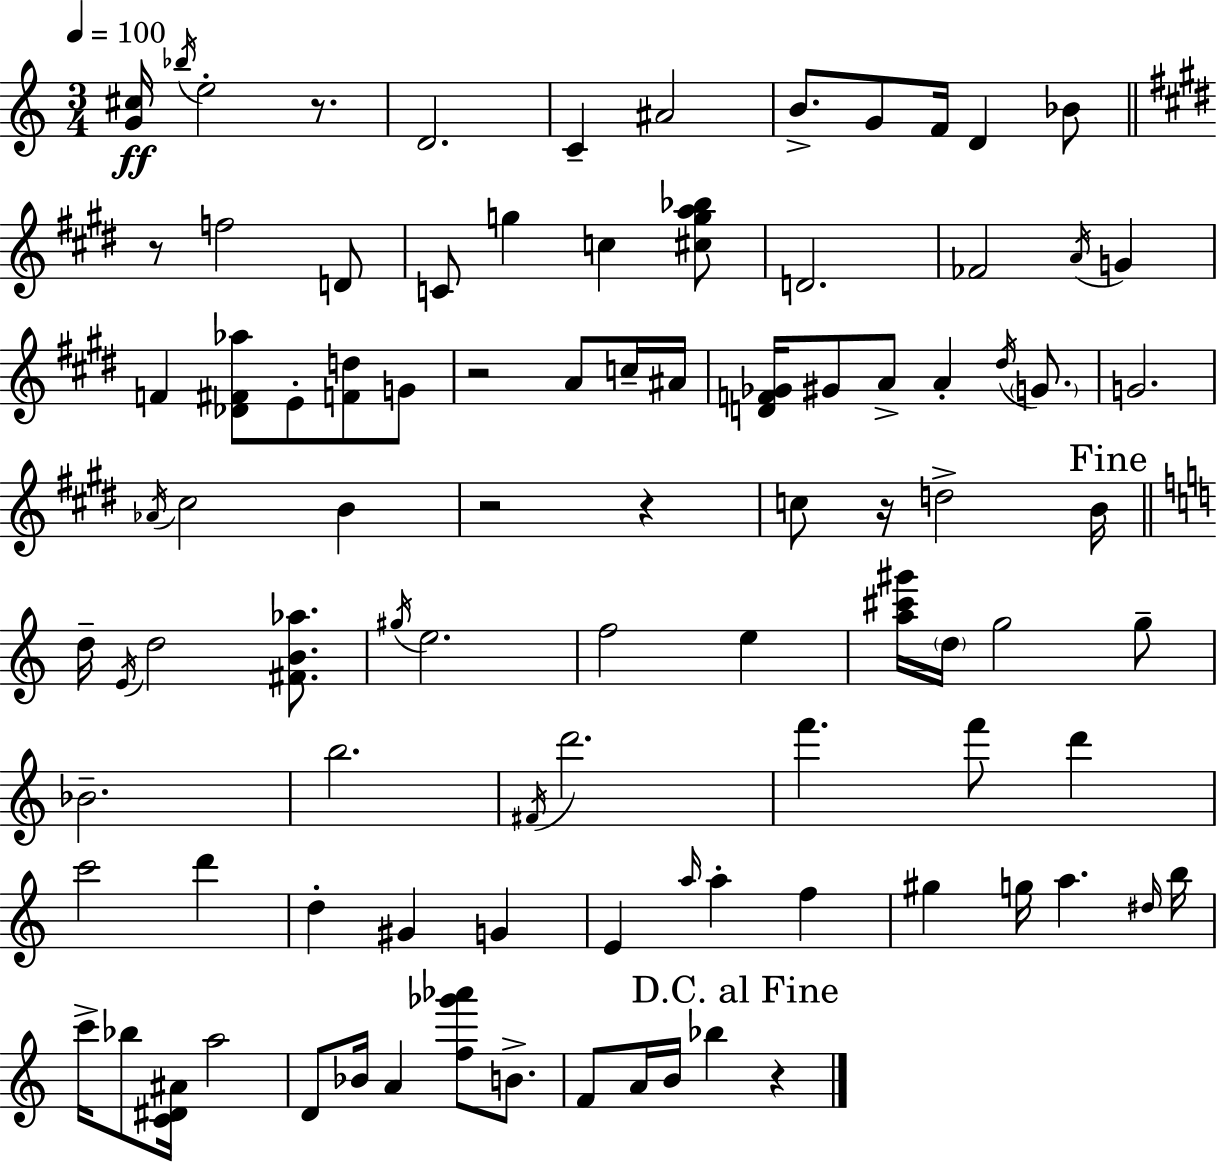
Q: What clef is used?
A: treble